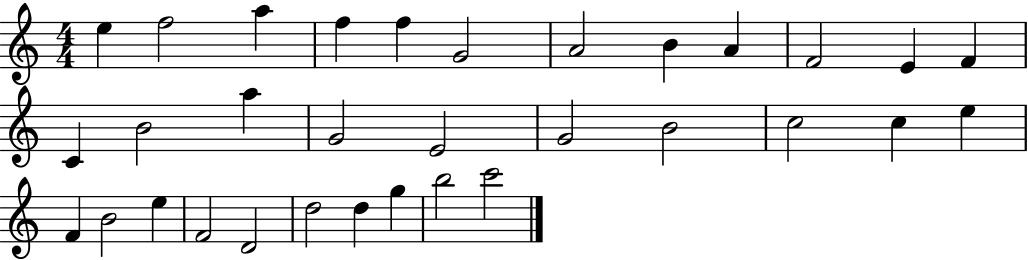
{
  \clef treble
  \numericTimeSignature
  \time 4/4
  \key c \major
  e''4 f''2 a''4 | f''4 f''4 g'2 | a'2 b'4 a'4 | f'2 e'4 f'4 | \break c'4 b'2 a''4 | g'2 e'2 | g'2 b'2 | c''2 c''4 e''4 | \break f'4 b'2 e''4 | f'2 d'2 | d''2 d''4 g''4 | b''2 c'''2 | \break \bar "|."
}